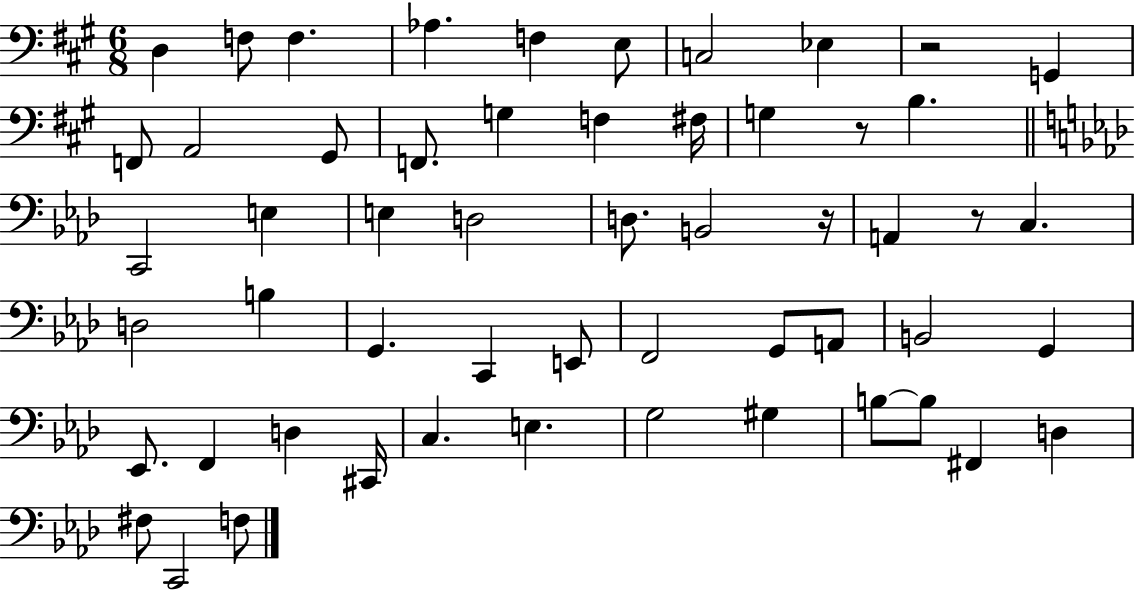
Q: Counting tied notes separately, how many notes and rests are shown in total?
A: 55